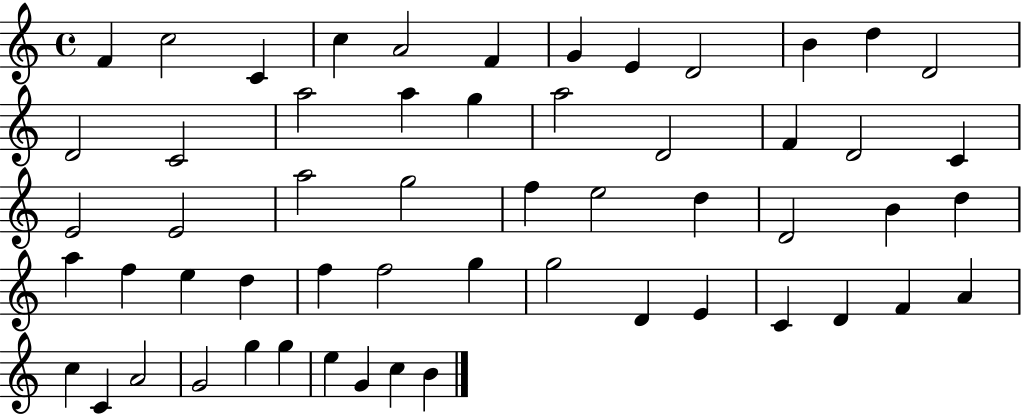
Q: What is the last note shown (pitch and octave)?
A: B4